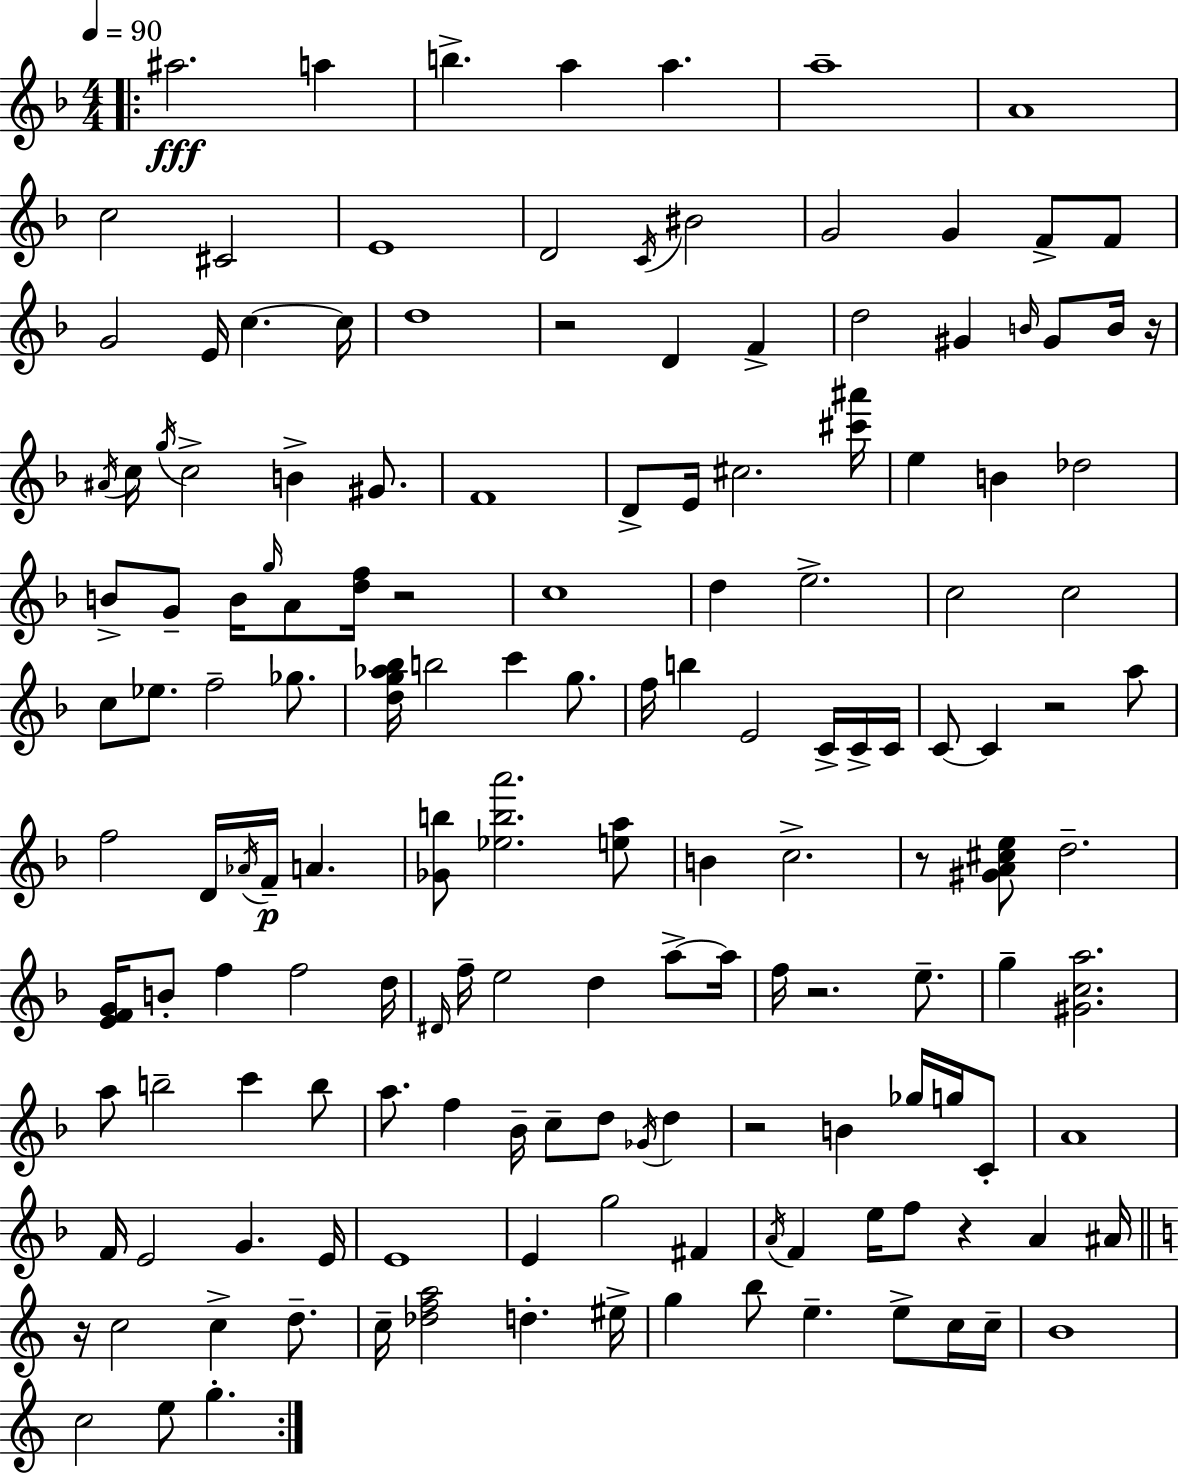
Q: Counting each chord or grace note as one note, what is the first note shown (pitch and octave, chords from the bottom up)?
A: A#5